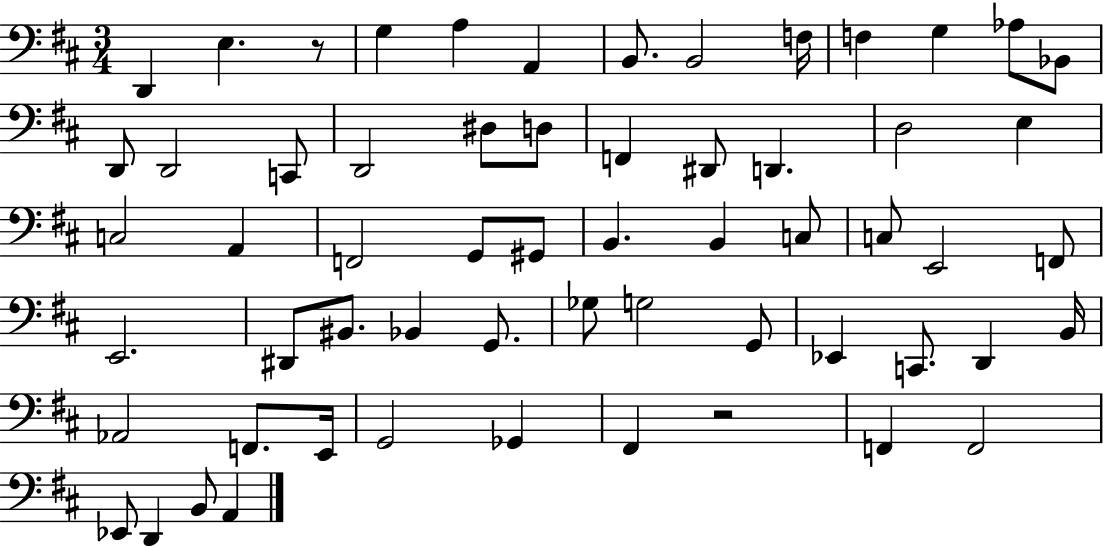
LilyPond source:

{
  \clef bass
  \numericTimeSignature
  \time 3/4
  \key d \major
  d,4 e4. r8 | g4 a4 a,4 | b,8. b,2 f16 | f4 g4 aes8 bes,8 | \break d,8 d,2 c,8 | d,2 dis8 d8 | f,4 dis,8 d,4. | d2 e4 | \break c2 a,4 | f,2 g,8 gis,8 | b,4. b,4 c8 | c8 e,2 f,8 | \break e,2. | dis,8 bis,8. bes,4 g,8. | ges8 g2 g,8 | ees,4 c,8. d,4 b,16 | \break aes,2 f,8. e,16 | g,2 ges,4 | fis,4 r2 | f,4 f,2 | \break ees,8 d,4 b,8 a,4 | \bar "|."
}